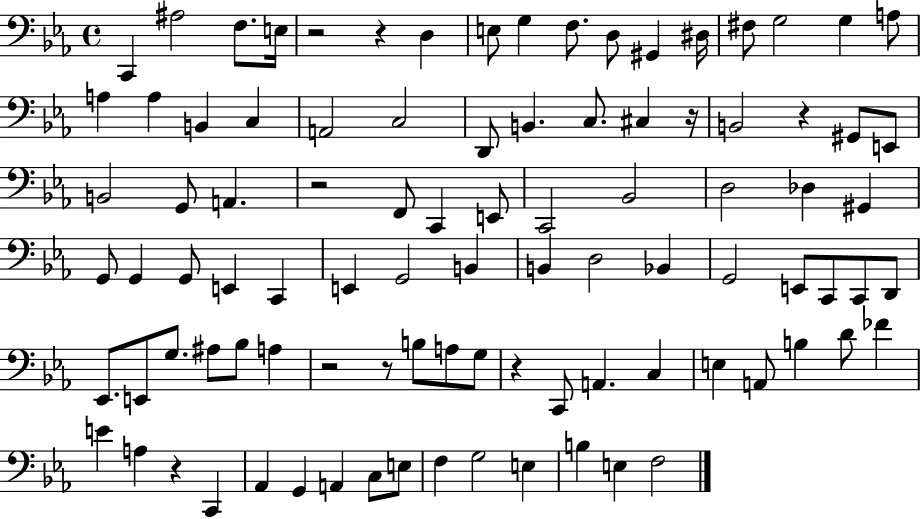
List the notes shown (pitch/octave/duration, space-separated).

C2/q A#3/h F3/e. E3/s R/h R/q D3/q E3/e G3/q F3/e. D3/e G#2/q D#3/s F#3/e G3/h G3/q A3/e A3/q A3/q B2/q C3/q A2/h C3/h D2/e B2/q. C3/e. C#3/q R/s B2/h R/q G#2/e E2/e B2/h G2/e A2/q. R/h F2/e C2/q E2/e C2/h Bb2/h D3/h Db3/q G#2/q G2/e G2/q G2/e E2/q C2/q E2/q G2/h B2/q B2/q D3/h Bb2/q G2/h E2/e C2/e C2/e D2/e Eb2/e. E2/e G3/e. A#3/e Bb3/e A3/q R/h R/e B3/e A3/e G3/e R/q C2/e A2/q. C3/q E3/q A2/e B3/q D4/e Fb4/q E4/q A3/q R/q C2/q Ab2/q G2/q A2/q C3/e E3/e F3/q G3/h E3/q B3/q E3/q F3/h